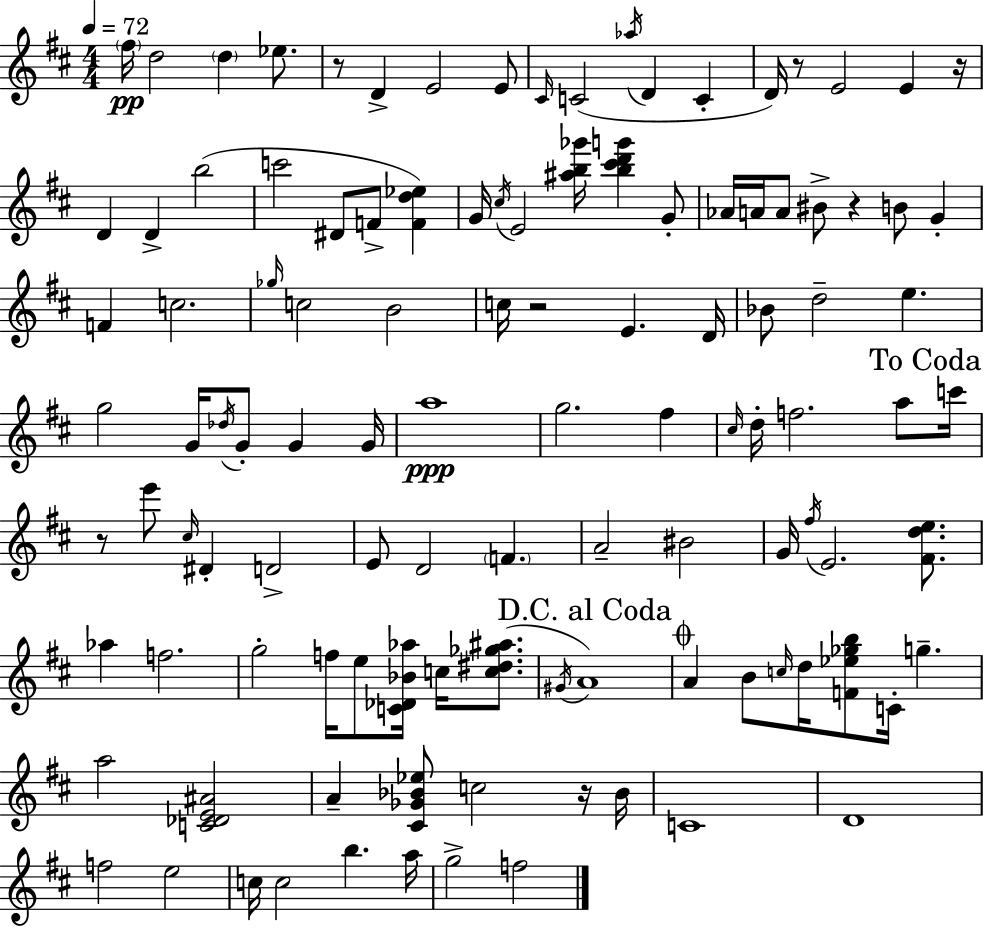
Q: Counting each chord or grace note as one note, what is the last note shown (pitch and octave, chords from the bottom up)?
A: F5